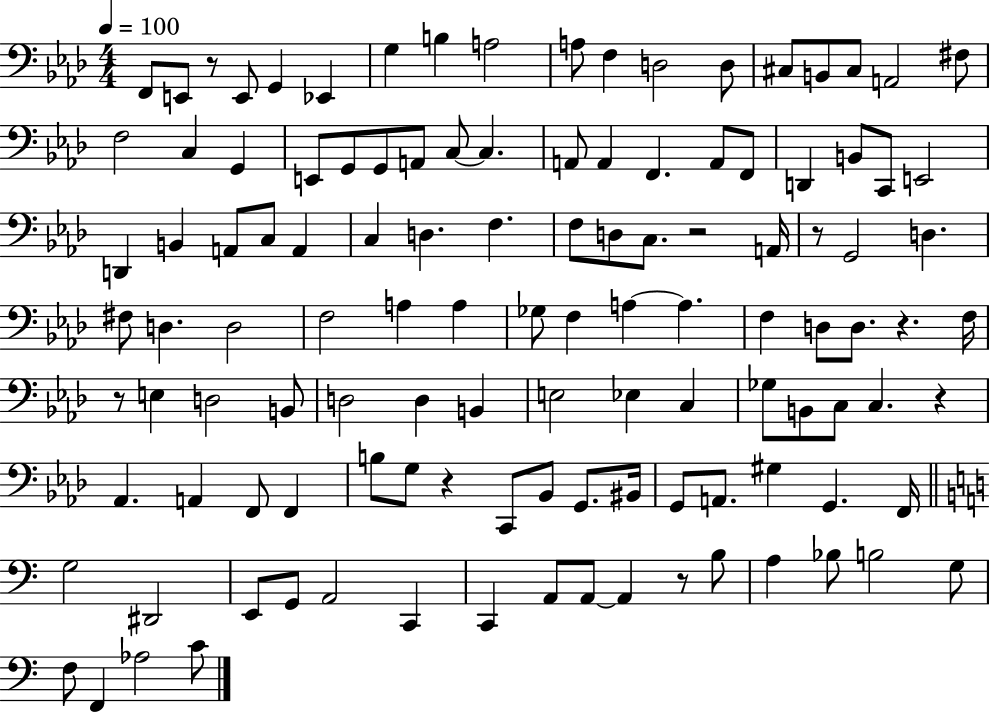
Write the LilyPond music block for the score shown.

{
  \clef bass
  \numericTimeSignature
  \time 4/4
  \key aes \major
  \tempo 4 = 100
  f,8 e,8 r8 e,8 g,4 ees,4 | g4 b4 a2 | a8 f4 d2 d8 | cis8 b,8 cis8 a,2 fis8 | \break f2 c4 g,4 | e,8 g,8 g,8 a,8 c8~ c4. | a,8 a,4 f,4. a,8 f,8 | d,4 b,8 c,8 e,2 | \break d,4 b,4 a,8 c8 a,4 | c4 d4. f4. | f8 d8 c8. r2 a,16 | r8 g,2 d4. | \break fis8 d4. d2 | f2 a4 a4 | ges8 f4 a4~ a4. | f4 d8 d8. r4. f16 | \break r8 e4 d2 b,8 | d2 d4 b,4 | e2 ees4 c4 | ges8 b,8 c8 c4. r4 | \break aes,4. a,4 f,8 f,4 | b8 g8 r4 c,8 bes,8 g,8. bis,16 | g,8 a,8. gis4 g,4. f,16 | \bar "||" \break \key a \minor g2 dis,2 | e,8 g,8 a,2 c,4 | c,4 a,8 a,8~ a,4 r8 b8 | a4 bes8 b2 g8 | \break f8 f,4 aes2 c'8 | \bar "|."
}